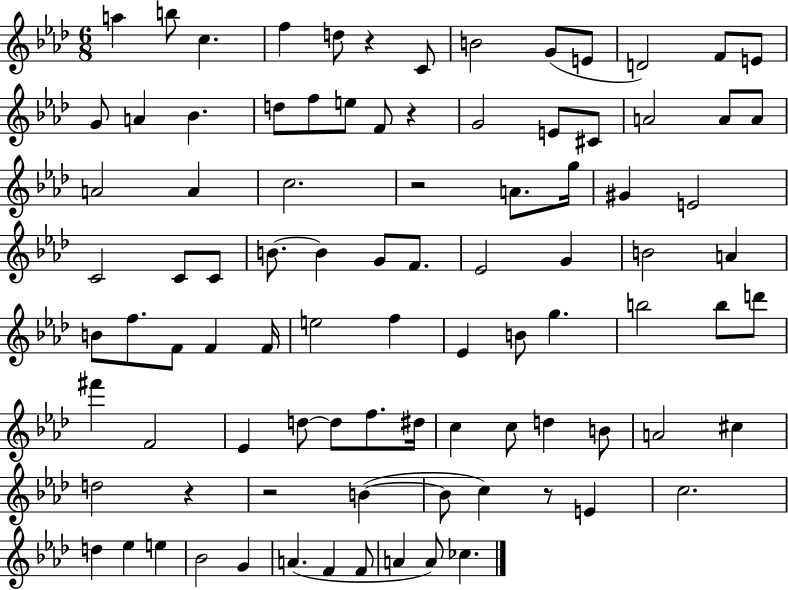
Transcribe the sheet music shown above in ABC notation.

X:1
T:
M:6/8
L:1/8
K:Ab
=a2 =b c3 | f2 =d z2 C | =B4 (G =E | =D4) F =E |
G =A2 B3 | =d f =e F z2 | G4 =E ^C | =A4 =A =A |
=A4 =A2 | c6 | z4 =A3/2 g/2 | ^G2 =E4 |
C4 C C | =B3/2- =B2 G F3/2 | E4 G2 | =B4 =A2 |
=B f3/2 F F2 F/2 | =e4 f2 | E2 =B g3 | =b4 =b =d' |
^f'2 =F4 | E2 =d- =d f3/2 ^d/2 | c2 c =d2 =B | =A4 ^c2 |
=d4 z2 | z4 (=B2- | =B c2) z =E2 | c6 |
=d2 e2 =e2 | B4 G2 | (=A3 F2 F | =A2 =A) _c3 |]